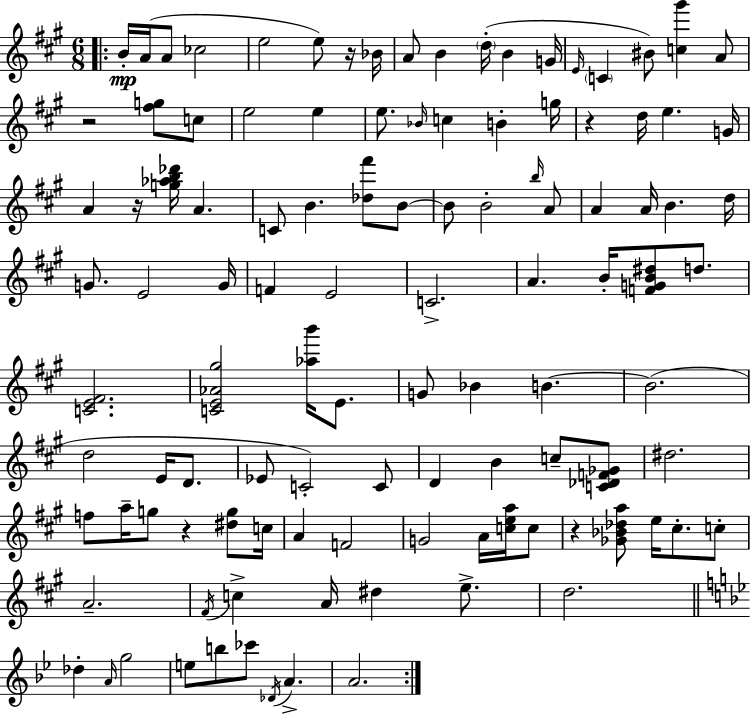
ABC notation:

X:1
T:
M:6/8
L:1/8
K:A
|: !mp!.B/2 (A/2 A _c4 | e4 e) z/2 _B/2 | A B2 (.d/2 B2 =G/2 | {E/2} =C2 ^B) [=cg']2 A |
z4 [f=g] =c | e4 e2 | e3/2 {_B/2} =c2 .=B2 =g/2 | z2 d/2 e3 =G/2 |
A2 z/2 [=g_ab_d']/2 =A3 | =C B3 [_df'] B- | B .B4 {b/2} A | A2 A/2 B3 d/2 |
=G3/2 E4 =G/2 | =F2 E4 | !accent!=C6 | A3 .B/2 [=F=GB^d] =d3/2 |
[=CEF]6 | [=CE_Ag]4 [_ab']/2 E3/2 | =G _B2 =B3- | (B6 |
d4 E/2 D3/2 | _E .=C4) =C | D2 B2 !tenuto!=c [=C_D=F_G] | ^d6 |
=f !tenuto!a/2 =g z2 [^d=g] =c/2 | A2 =F4 | =G4 A/2 [=cea]/2 =c | z2 [_G_B_da] e/2 .c3/2 .=c |
!tenuto!A6 | {/F/2} !accent!=c2 A/2 ^d2 !accent!e3/2 | d6 ||
K:Gm
._d2 {A/2} g4 | =e =b _c' {/_D/2} !accent!A3 | A6 :|